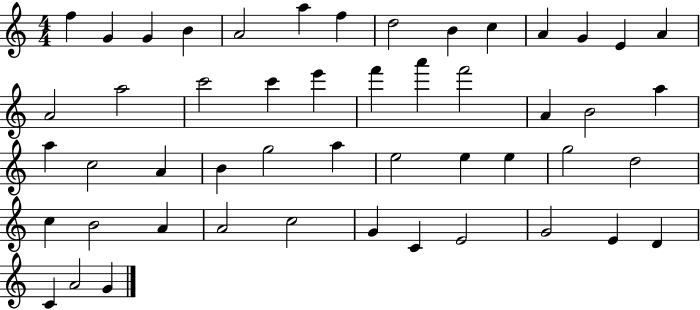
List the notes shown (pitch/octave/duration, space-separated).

F5/q G4/q G4/q B4/q A4/h A5/q F5/q D5/h B4/q C5/q A4/q G4/q E4/q A4/q A4/h A5/h C6/h C6/q E6/q F6/q A6/q F6/h A4/q B4/h A5/q A5/q C5/h A4/q B4/q G5/h A5/q E5/h E5/q E5/q G5/h D5/h C5/q B4/h A4/q A4/h C5/h G4/q C4/q E4/h G4/h E4/q D4/q C4/q A4/h G4/q